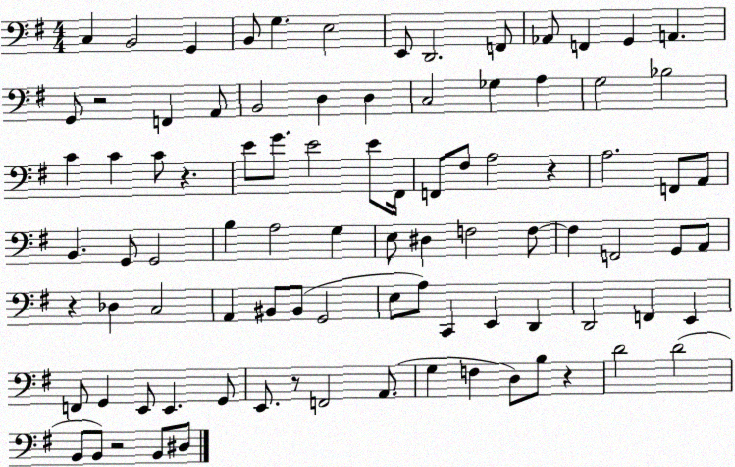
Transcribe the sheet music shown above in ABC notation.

X:1
T:
M:4/4
L:1/8
K:G clef=bass
C,2 B,,4 G,,2 | B,, G,3 E,4 | E,, D,,6 =F,, | _A,, =F,,2 G,,2 =A,,3 |
G,, z4 =F,,2 A,, | B,,4 D,2 D,2 | C,4 _G,2 A,2 | G,4 _B,4 |
C2 C2 C z3 | E G3/2 E4 E F,,/2 | =F,, ^F, A,4 z2 | A,6 =F,, A,, |
B,,3 G,, G,,4 | B,2 A,4 G,2 | E, ^D,2 =F,4 =F,- | =F,2 =F,,4 G,, A,, |
z2 _D,2 C,4 | A,,2 ^B,, (^B,, G,,4 | E, A,) C,,2 E,,2 D,,2 | D,,4 =F,,2 E,,2 |
=F,, G,,2 E,, E,,3 G,, | E,,3/2 z =F,,4 (A,,3/2 | G,2 =F,2 D,) B, z2 | D4 (D4 |
B,, B,,) z4 B,, ^D, |]